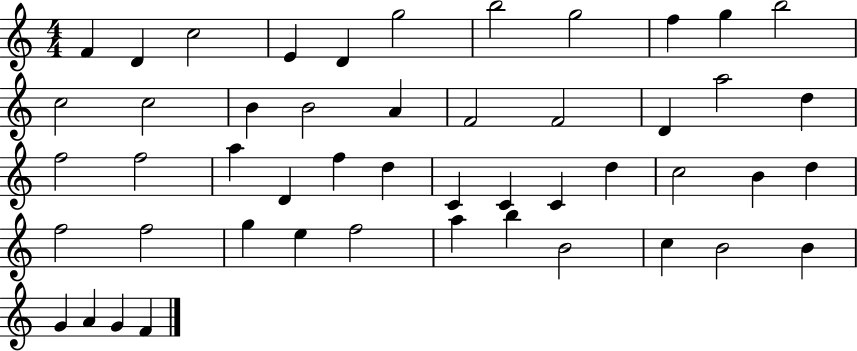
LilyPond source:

{
  \clef treble
  \numericTimeSignature
  \time 4/4
  \key c \major
  f'4 d'4 c''2 | e'4 d'4 g''2 | b''2 g''2 | f''4 g''4 b''2 | \break c''2 c''2 | b'4 b'2 a'4 | f'2 f'2 | d'4 a''2 d''4 | \break f''2 f''2 | a''4 d'4 f''4 d''4 | c'4 c'4 c'4 d''4 | c''2 b'4 d''4 | \break f''2 f''2 | g''4 e''4 f''2 | a''4 b''4 b'2 | c''4 b'2 b'4 | \break g'4 a'4 g'4 f'4 | \bar "|."
}